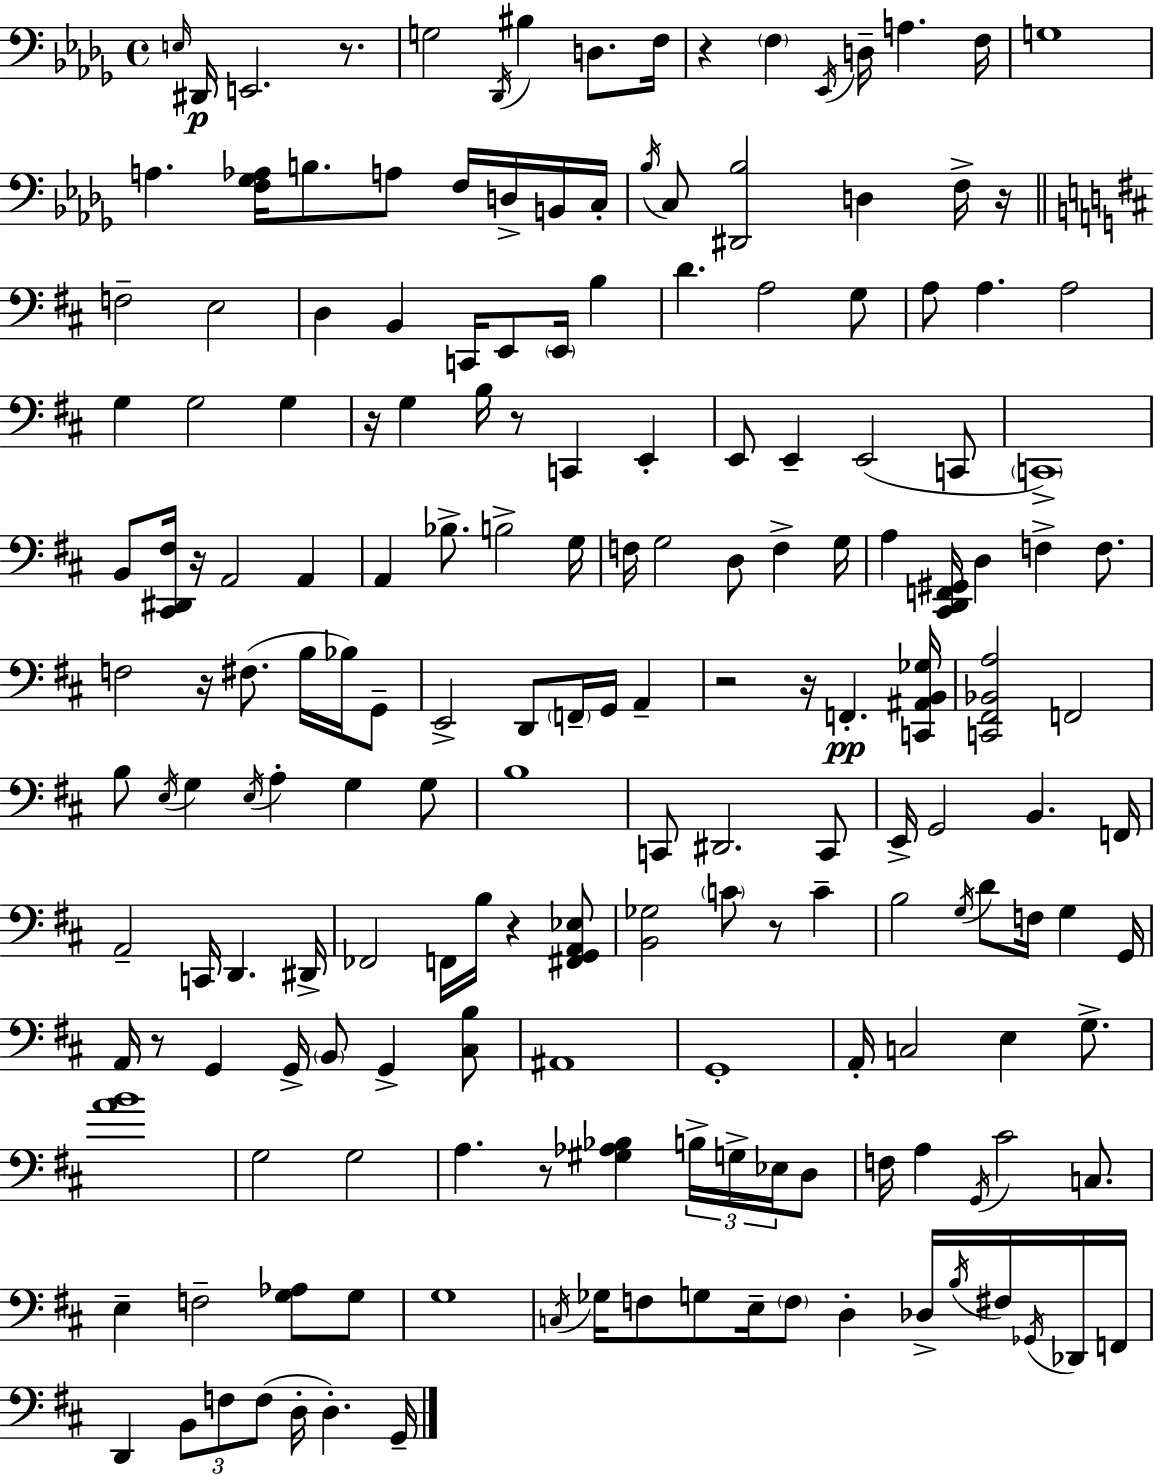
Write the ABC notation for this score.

X:1
T:
M:C
L:1/8
K:Bbm clef=bass
{=E,/2} !p!^D,,/2 =E,,6 z3/2 | =G,4 {/D,,/2} ^B,2 =D,3/2 F,/2 | z2 F,2 {/E,,/2} !tenuto!=D,/2 =A,3 F,/2 | =G,8 |
=A,3 [F,G,_A,]/2 =B,3/2 =A, F,/2 !accent!=D,/2 =B,,/2 .C,/2 | {/B,/2} C, [^D,,B,]4 =D,2 !accent!F,/2 z/2 ||
K:Bm clef=bass
!tenuto!=F,4 E,4 | D,2 B,,2 =C,,/2 E,, E,,/2 B,2 | D3 A,4 G, | A, A,3 A,4 |
G,2 G,4 G,2 | z/2 G,2 B,/2 z =C,,2 .E,,2 | E,, !tenuto!E,,2 (E,,4 =C,, | !accent!=C,,8) |
B,, [C,,^D,,F,]/2 z/2 A,,4 A,,2 | A,,2 !accent!_B,3/2 !accent!=B,4 G,/2 | =F,/2 G,4 D, !accent!=F,2 G,/2 | A,2 [C,,D,,=F,,^G,,]/2 D,2 !accent!=F,2 =F,3/2 |
=F,4 z/2 (^F,3/2 B,/2 _B,/2) !tenuto!G,, | !accent!E,,4 D,, !tenuto!=F,,/2 G,,/2 !tenuto!A,,2 | z4 z/2 !pp!.=F,,3 [=C,,^A,,B,,_G,]/2 | [=C,,F,,_B,,A,]4 =F,,4 |
B, {/E,/2} G,2 {/E,/2} .A,2 G,2 G, | B,8 | =C,, ^D,,6 =C,, | !accent!E,,/2 G,,4 B,,3 =F,,/2 |
!tenuto!A,,4 =C,,/2 D,,3 !accent!^D,,/2 | _F,,4 =F,,/2 B,/2 z2 [^F,,G,,A,,_E,] | [B,,_G,]4 =C z !tenuto!=C2 | B,4 {/G,/2} D =F,/2 G,2 G,,/2 |
A,,/2 z G,,2 !accent!G,,/2 B,, !accent!G,,2 [C,B,] | ^A,,8 | .G,,8 | .A,,/2 =C,4 E,2 !accent!G,3/2 |
[AB]8 | G,4 G,4 | A,3 z [^G,_A,_B,]2 (3!accent!=B,/2 !accent!=G,/2 _E,/2 D, | =F,/2 A,2 {/G,,/2} C4 =C,3/2 |
!tenuto!E,2 !tenuto!=F,4 [G,_A,] G, | G,8 | {/=C,/2} _G,/2 =F, =G, !tenuto!E,/2 =F, .D,2 !accent!_D,/2 {/B,/2} ^F,/2 {/_G,,/2} _D,,/2 =F,,/2 | D,,2 (3B,, =F, (=F, .D,/2 .D,3) !tenuto!G,,/2 |]